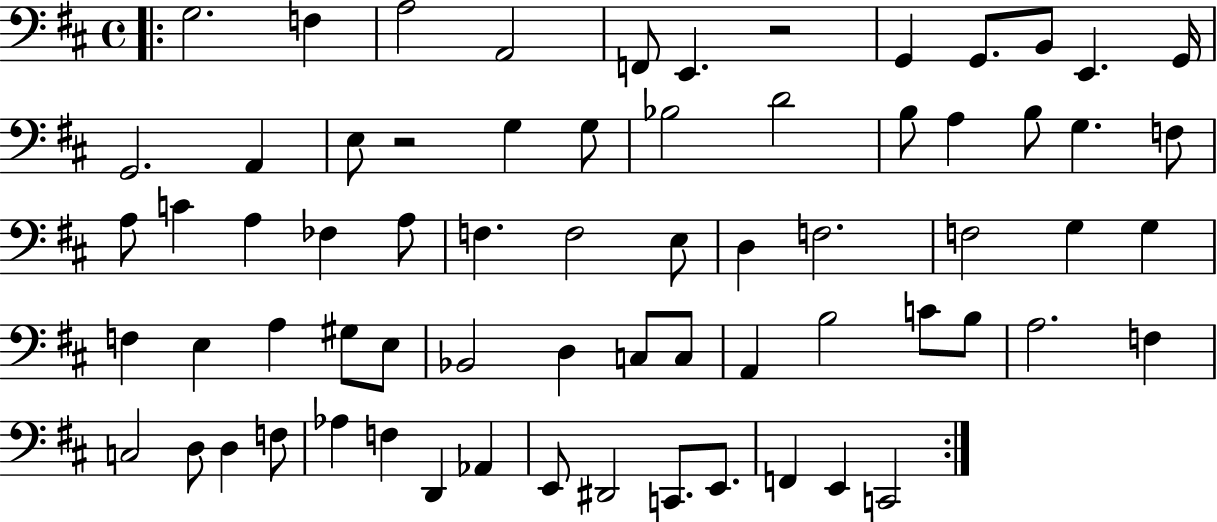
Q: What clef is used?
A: bass